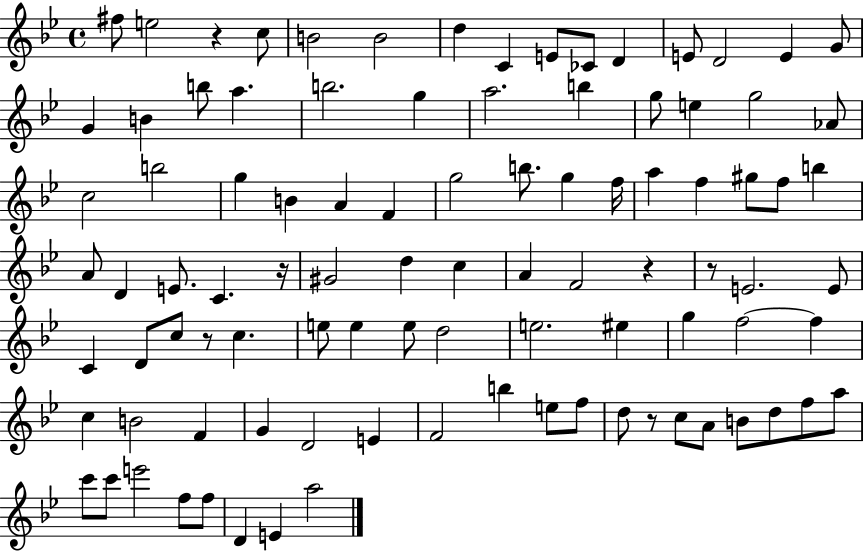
X:1
T:
M:C
L:1/8
K:Bb
^f =e4 z2 c | =B4 =B4 | d2 C2 =E _C D2 | =E D4 =E2 G |
G2 =B2 =b a3 | =b6 g2 | a6 =b2 | g =e2 g4 _A |
c4 =b4 | g2 =B2 A2 F2 | g4 =b3/2 g2 f/2 | a2 f2 ^g f =b2 |
A D2 =E3/2 C3 z/2 | ^G4 d2 c2 | A2 F4 z2 | z =E6 =E |
C2 D c z c3 | =e =e2 =e d4 | =e6 ^e2 | g2 f4- f2 |
c2 =B4 F2 | G2 D4 =E2 | F4 =b2 =e f | d z c A =B d f a |
c' c' =e'4 f f | D2 =E2 a4 |]